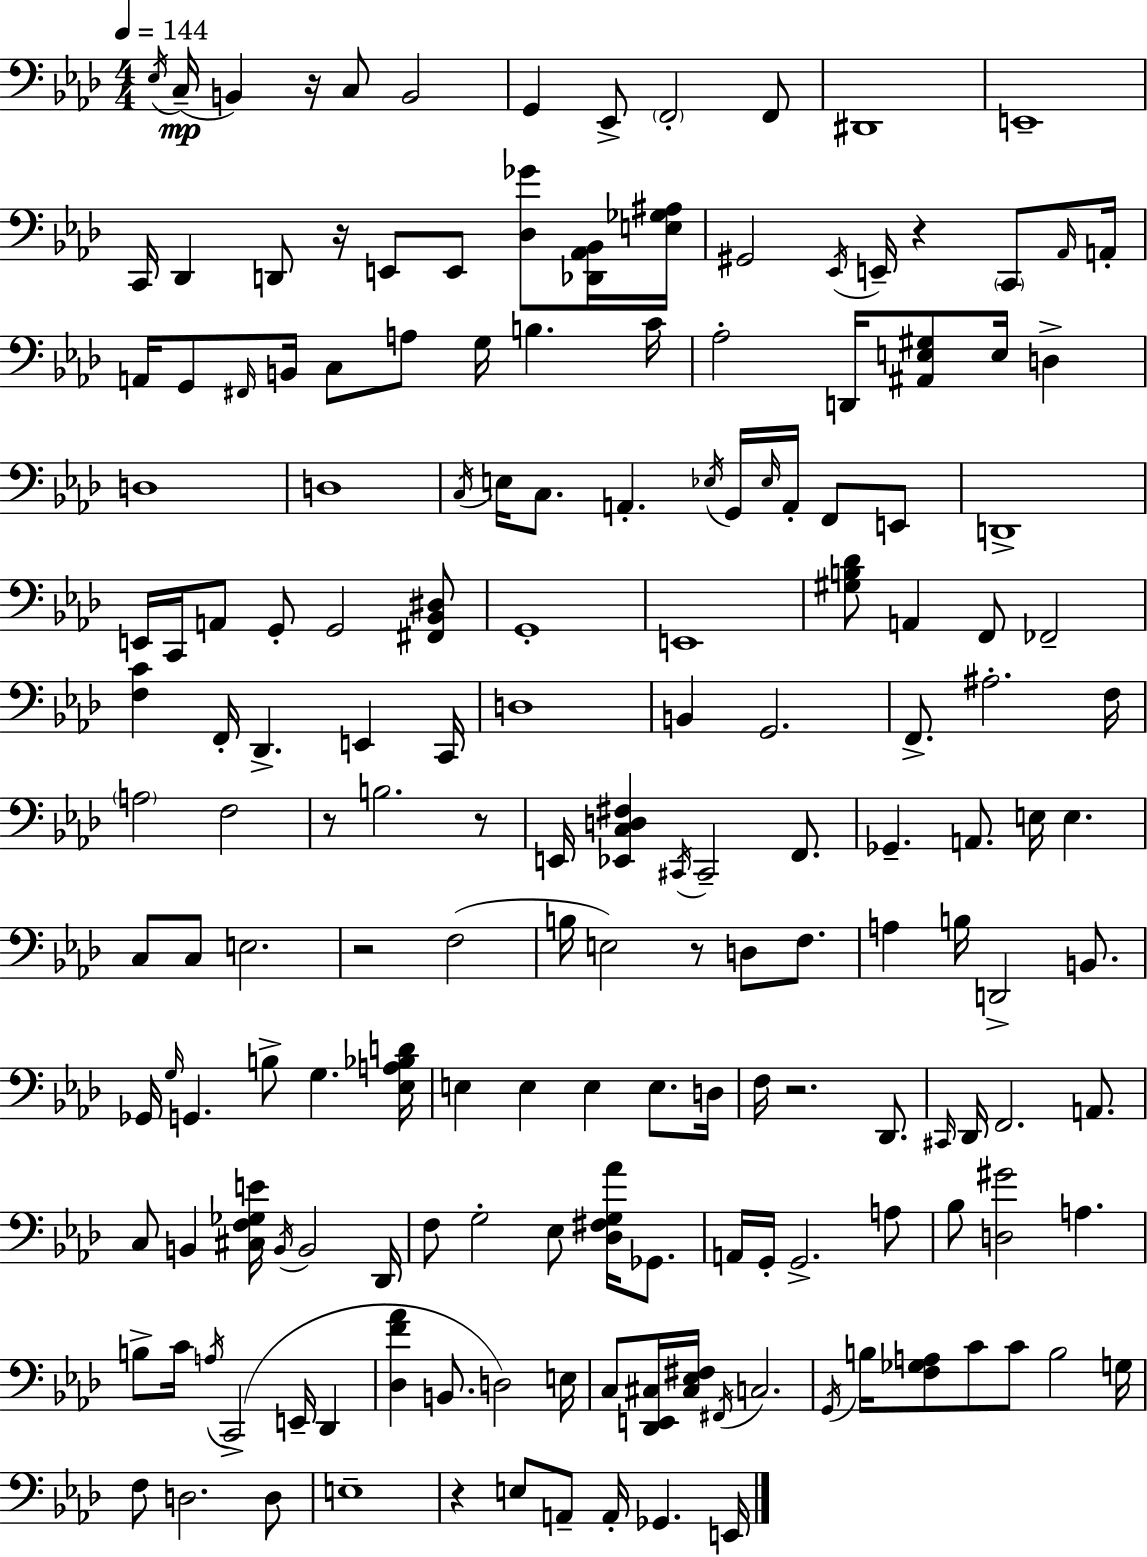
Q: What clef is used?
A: bass